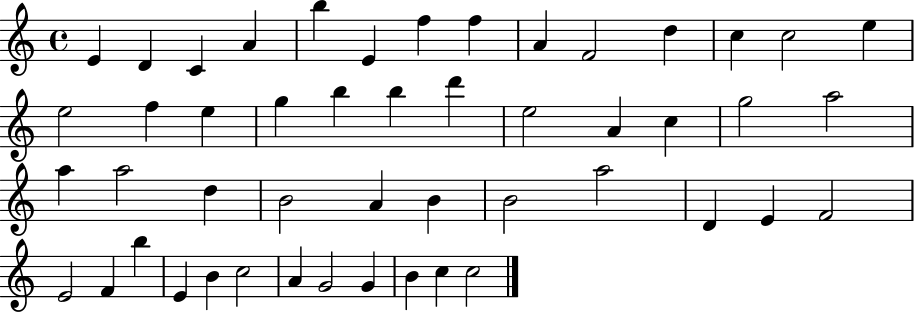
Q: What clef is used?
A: treble